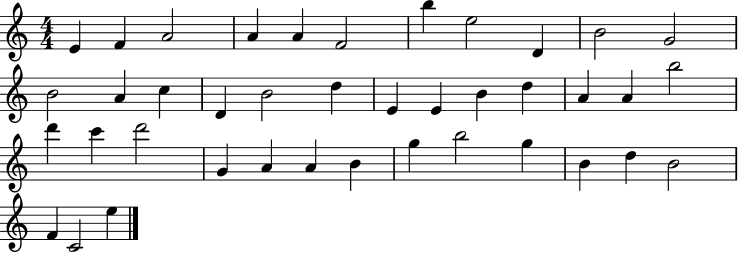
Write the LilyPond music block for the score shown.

{
  \clef treble
  \numericTimeSignature
  \time 4/4
  \key c \major
  e'4 f'4 a'2 | a'4 a'4 f'2 | b''4 e''2 d'4 | b'2 g'2 | \break b'2 a'4 c''4 | d'4 b'2 d''4 | e'4 e'4 b'4 d''4 | a'4 a'4 b''2 | \break d'''4 c'''4 d'''2 | g'4 a'4 a'4 b'4 | g''4 b''2 g''4 | b'4 d''4 b'2 | \break f'4 c'2 e''4 | \bar "|."
}